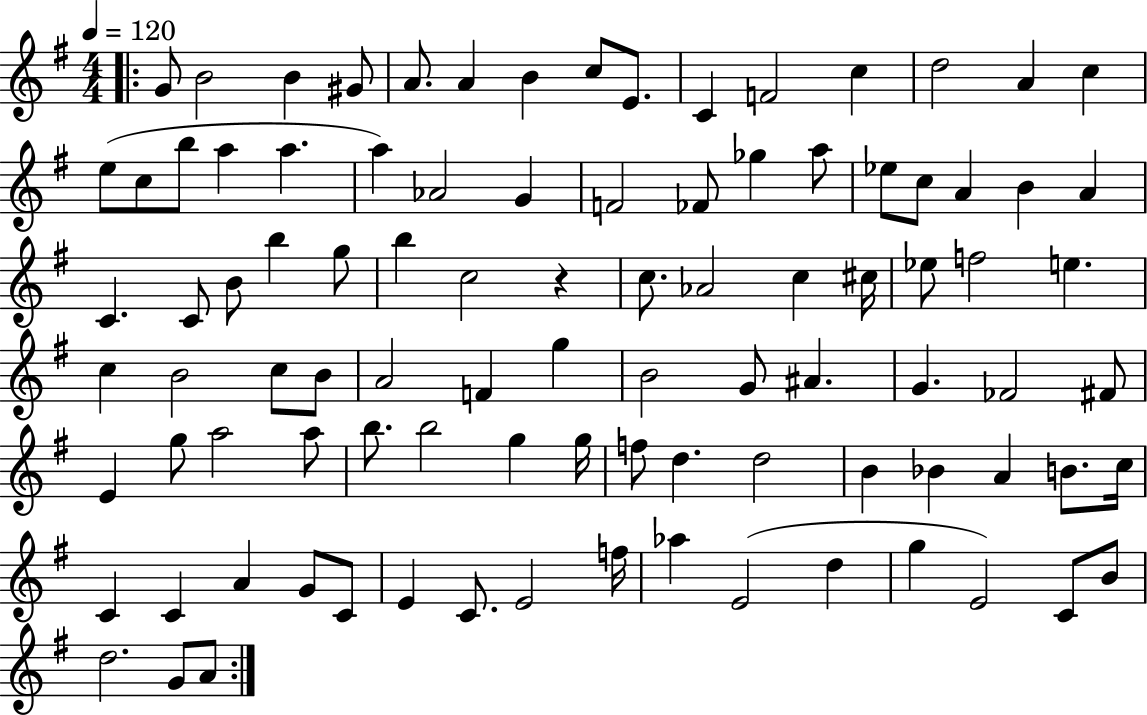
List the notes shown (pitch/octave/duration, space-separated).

G4/e B4/h B4/q G#4/e A4/e. A4/q B4/q C5/e E4/e. C4/q F4/h C5/q D5/h A4/q C5/q E5/e C5/e B5/e A5/q A5/q. A5/q Ab4/h G4/q F4/h Fb4/e Gb5/q A5/e Eb5/e C5/e A4/q B4/q A4/q C4/q. C4/e B4/e B5/q G5/e B5/q C5/h R/q C5/e. Ab4/h C5/q C#5/s Eb5/e F5/h E5/q. C5/q B4/h C5/e B4/e A4/h F4/q G5/q B4/h G4/e A#4/q. G4/q. Fb4/h F#4/e E4/q G5/e A5/h A5/e B5/e. B5/h G5/q G5/s F5/e D5/q. D5/h B4/q Bb4/q A4/q B4/e. C5/s C4/q C4/q A4/q G4/e C4/e E4/q C4/e. E4/h F5/s Ab5/q E4/h D5/q G5/q E4/h C4/e B4/e D5/h. G4/e A4/e